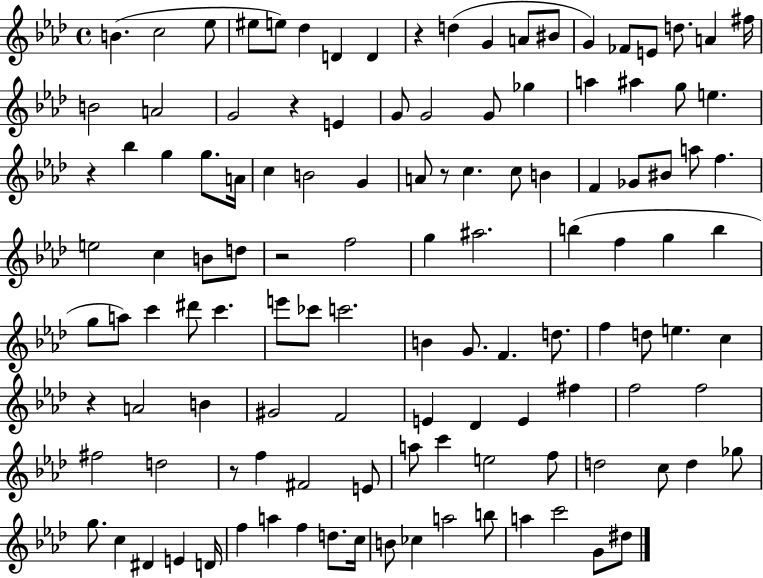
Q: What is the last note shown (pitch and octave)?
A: D#5